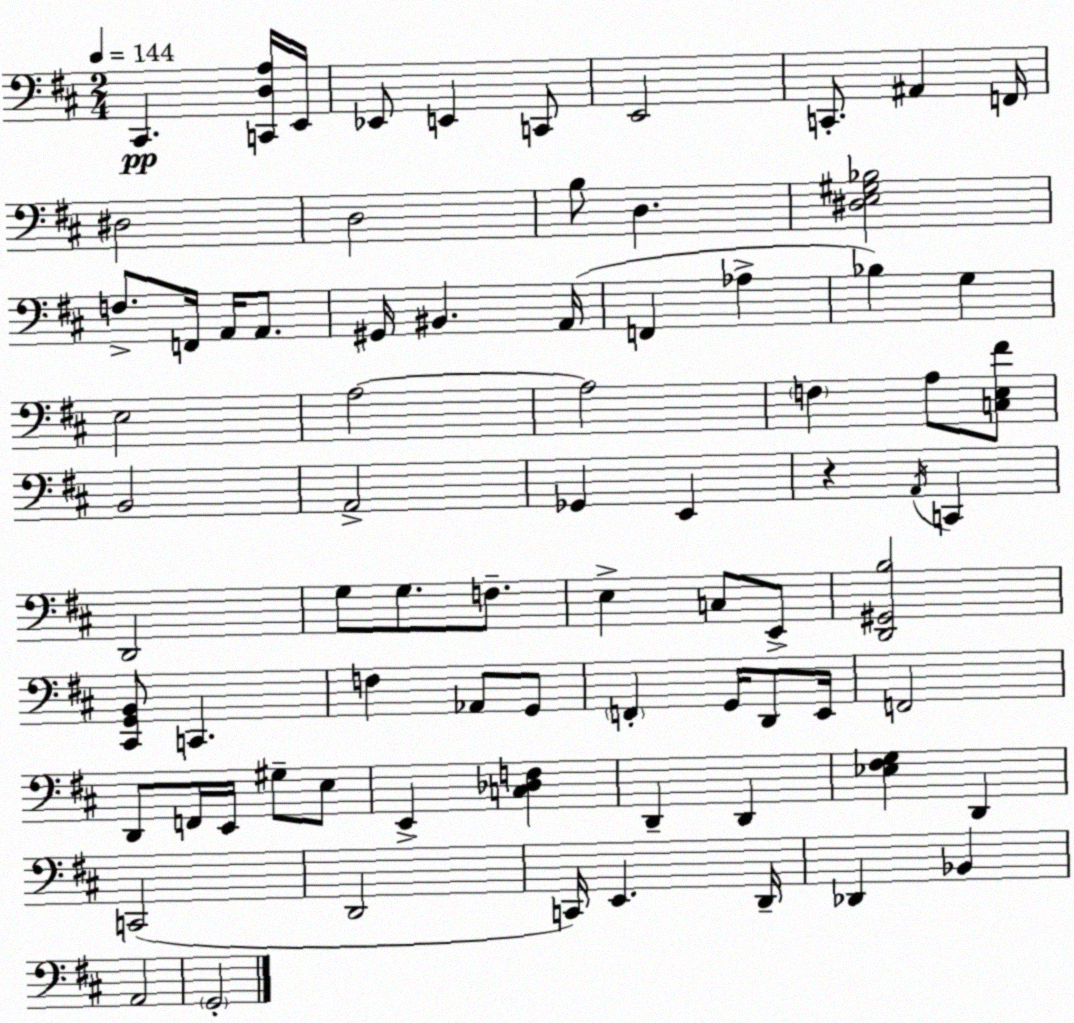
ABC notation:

X:1
T:
M:2/4
L:1/8
Q:1/4=144
K:D clef=bass
!pp!C,,3 [=C,,D,A,]/2 E,,/2 | _E,, =E,,2 =C,, | E,,4 | .=C,,3/2 ^A,,2 =F,,/2 |
^D,4 | D,4 | B, D,3 | [^D,E,^G,_B,]4 |
!accent!=F,3/2 =F,,/2 A,,/2 A,,3/2 | ^G,,/2 ^B,,3 (A,,/2 | =F,,2 !accent!_A,2 | _B,2) G,2 |
E,4 | A,4- | A,4 | =F,2 A, [=C,E,^F] |
B,,4 | !accent!A,,4 | _G,,2 E,,2 | z2 {/A,,/2} =C,,2 |
D,,4 | G, G,3/2 !tenuto!=F,3/2 | !accent!E,2 =C, !accent!E,, | [D,,^G,,B,]4 |
[C,,G,,B,,] =C,,3 | =F,2 _A,, G,, | .=F,,2 G,,/2 D,, E,,/2 | =F,,4 |
D,, =F,,/2 E,,/2 !tenuto!^G, E, | !accent!E,,2 [=C,_D,=F,]2 | !tenuto!D,,2 D,,2 | [_E,F,G,]2 D,,2 |
(=C,,4 | D,,4 | =C,,/2) E,,3 !tenuto!D,,/2 | _D,,2 _B,,2 |
A,,4 | .G,,4 |]